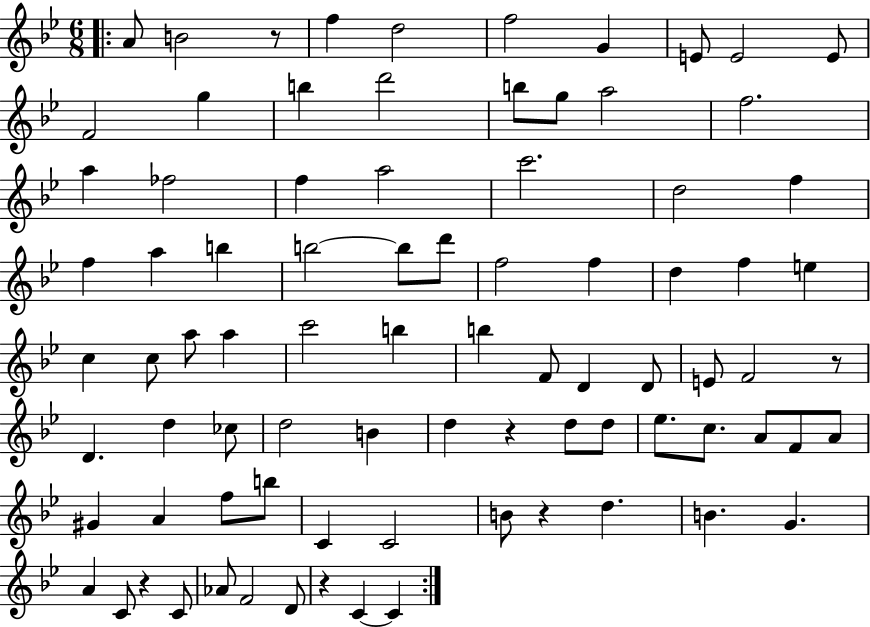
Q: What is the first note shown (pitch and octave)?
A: A4